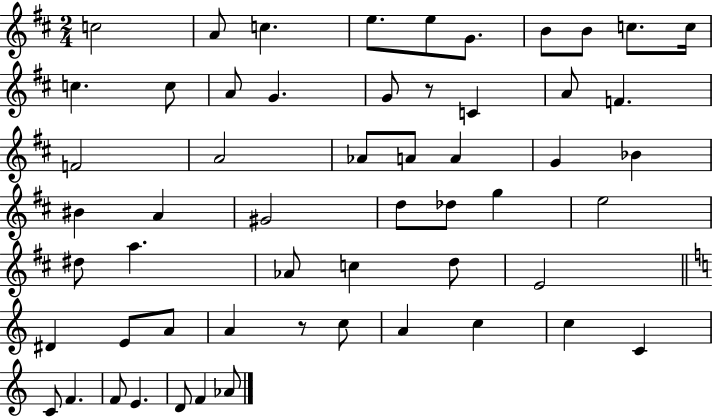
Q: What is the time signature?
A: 2/4